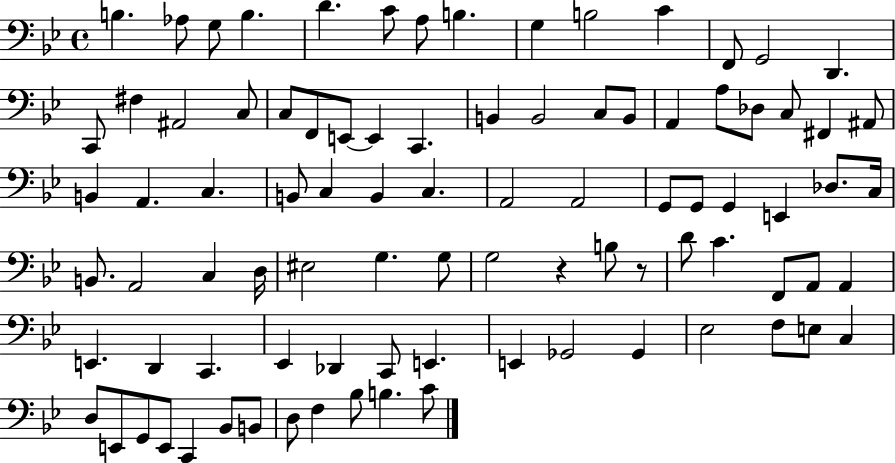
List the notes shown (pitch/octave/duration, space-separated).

B3/q. Ab3/e G3/e B3/q. D4/q. C4/e A3/e B3/q. G3/q B3/h C4/q F2/e G2/h D2/q. C2/e F#3/q A#2/h C3/e C3/e F2/e E2/e E2/q C2/q. B2/q B2/h C3/e B2/e A2/q A3/e Db3/e C3/e F#2/q A#2/e B2/q A2/q. C3/q. B2/e C3/q B2/q C3/q. A2/h A2/h G2/e G2/e G2/q E2/q Db3/e. C3/s B2/e. A2/h C3/q D3/s E#3/h G3/q. G3/e G3/h R/q B3/e R/e D4/e C4/q. F2/e A2/e A2/q E2/q. D2/q C2/q. Eb2/q Db2/q C2/e E2/q. E2/q Gb2/h Gb2/q Eb3/h F3/e E3/e C3/q D3/e E2/e G2/e E2/e C2/q Bb2/e B2/e D3/e F3/q Bb3/e B3/q. C4/e